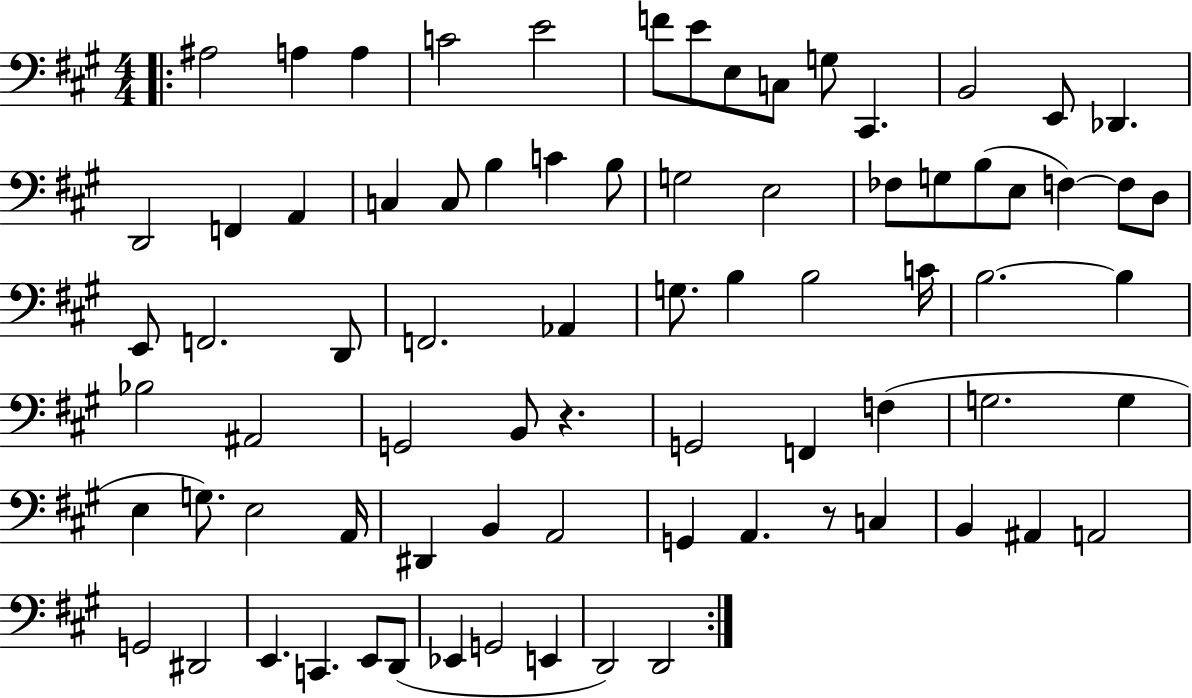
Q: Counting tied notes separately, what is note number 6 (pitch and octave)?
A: F4